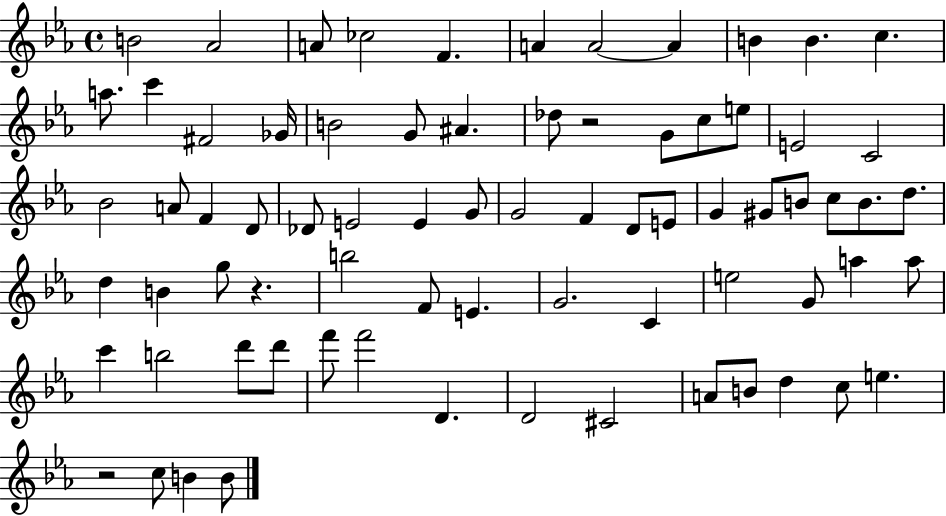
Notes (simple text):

B4/h Ab4/h A4/e Cb5/h F4/q. A4/q A4/h A4/q B4/q B4/q. C5/q. A5/e. C6/q F#4/h Gb4/s B4/h G4/e A#4/q. Db5/e R/h G4/e C5/e E5/e E4/h C4/h Bb4/h A4/e F4/q D4/e Db4/e E4/h E4/q G4/e G4/h F4/q D4/e E4/e G4/q G#4/e B4/e C5/e B4/e. D5/e. D5/q B4/q G5/e R/q. B5/h F4/e E4/q. G4/h. C4/q E5/h G4/e A5/q A5/e C6/q B5/h D6/e D6/e F6/e F6/h D4/q. D4/h C#4/h A4/e B4/e D5/q C5/e E5/q. R/h C5/e B4/q B4/e